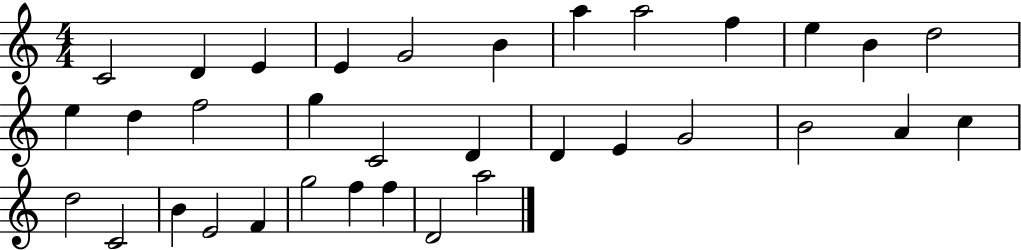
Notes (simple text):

C4/h D4/q E4/q E4/q G4/h B4/q A5/q A5/h F5/q E5/q B4/q D5/h E5/q D5/q F5/h G5/q C4/h D4/q D4/q E4/q G4/h B4/h A4/q C5/q D5/h C4/h B4/q E4/h F4/q G5/h F5/q F5/q D4/h A5/h